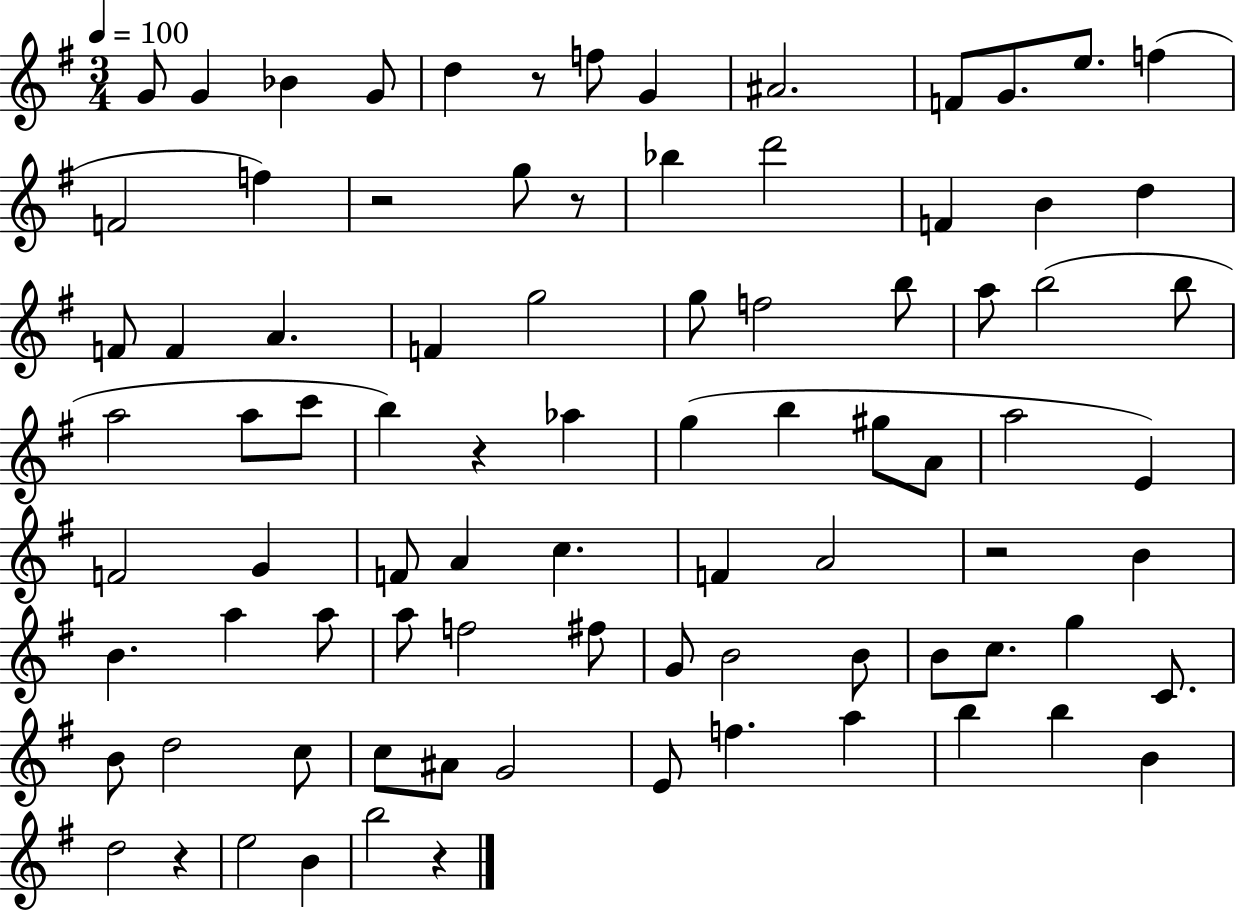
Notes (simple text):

G4/e G4/q Bb4/q G4/e D5/q R/e F5/e G4/q A#4/h. F4/e G4/e. E5/e. F5/q F4/h F5/q R/h G5/e R/e Bb5/q D6/h F4/q B4/q D5/q F4/e F4/q A4/q. F4/q G5/h G5/e F5/h B5/e A5/e B5/h B5/e A5/h A5/e C6/e B5/q R/q Ab5/q G5/q B5/q G#5/e A4/e A5/h E4/q F4/h G4/q F4/e A4/q C5/q. F4/q A4/h R/h B4/q B4/q. A5/q A5/e A5/e F5/h F#5/e G4/e B4/h B4/e B4/e C5/e. G5/q C4/e. B4/e D5/h C5/e C5/e A#4/e G4/h E4/e F5/q. A5/q B5/q B5/q B4/q D5/h R/q E5/h B4/q B5/h R/q